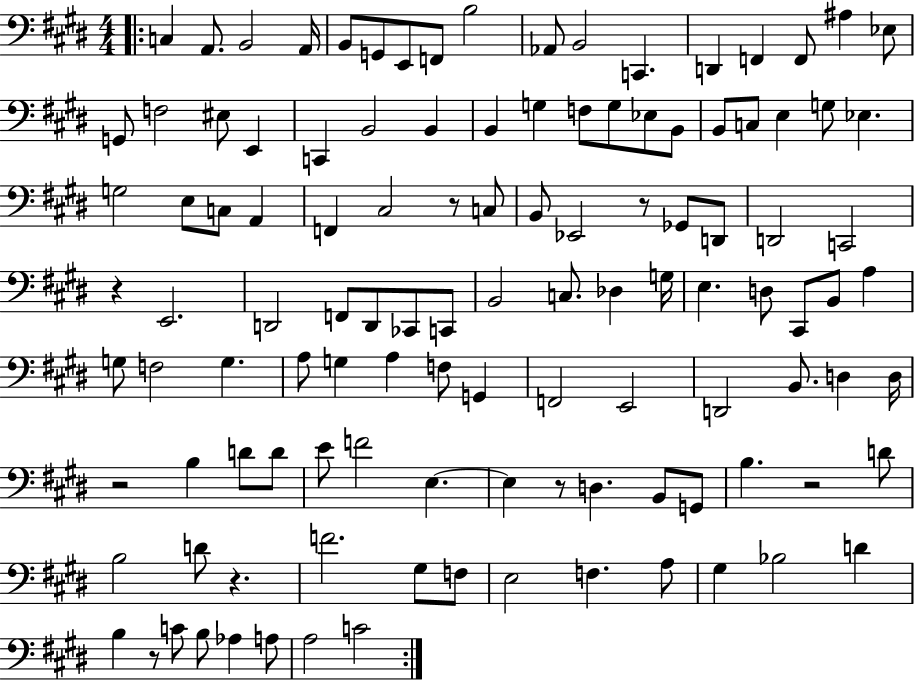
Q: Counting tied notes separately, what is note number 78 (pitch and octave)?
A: B3